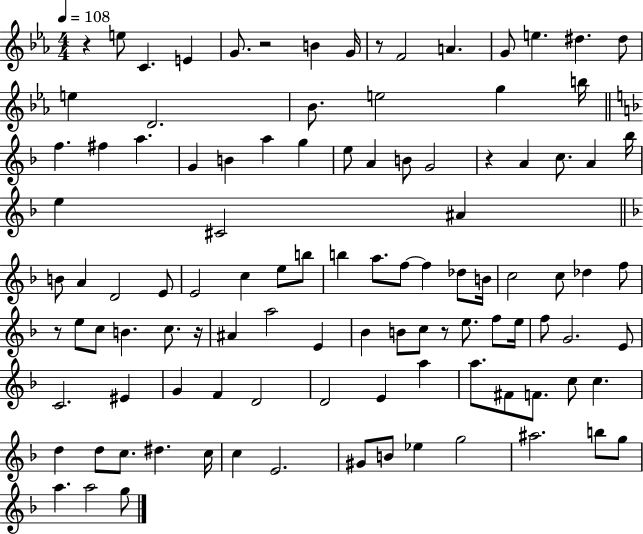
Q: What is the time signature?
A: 4/4